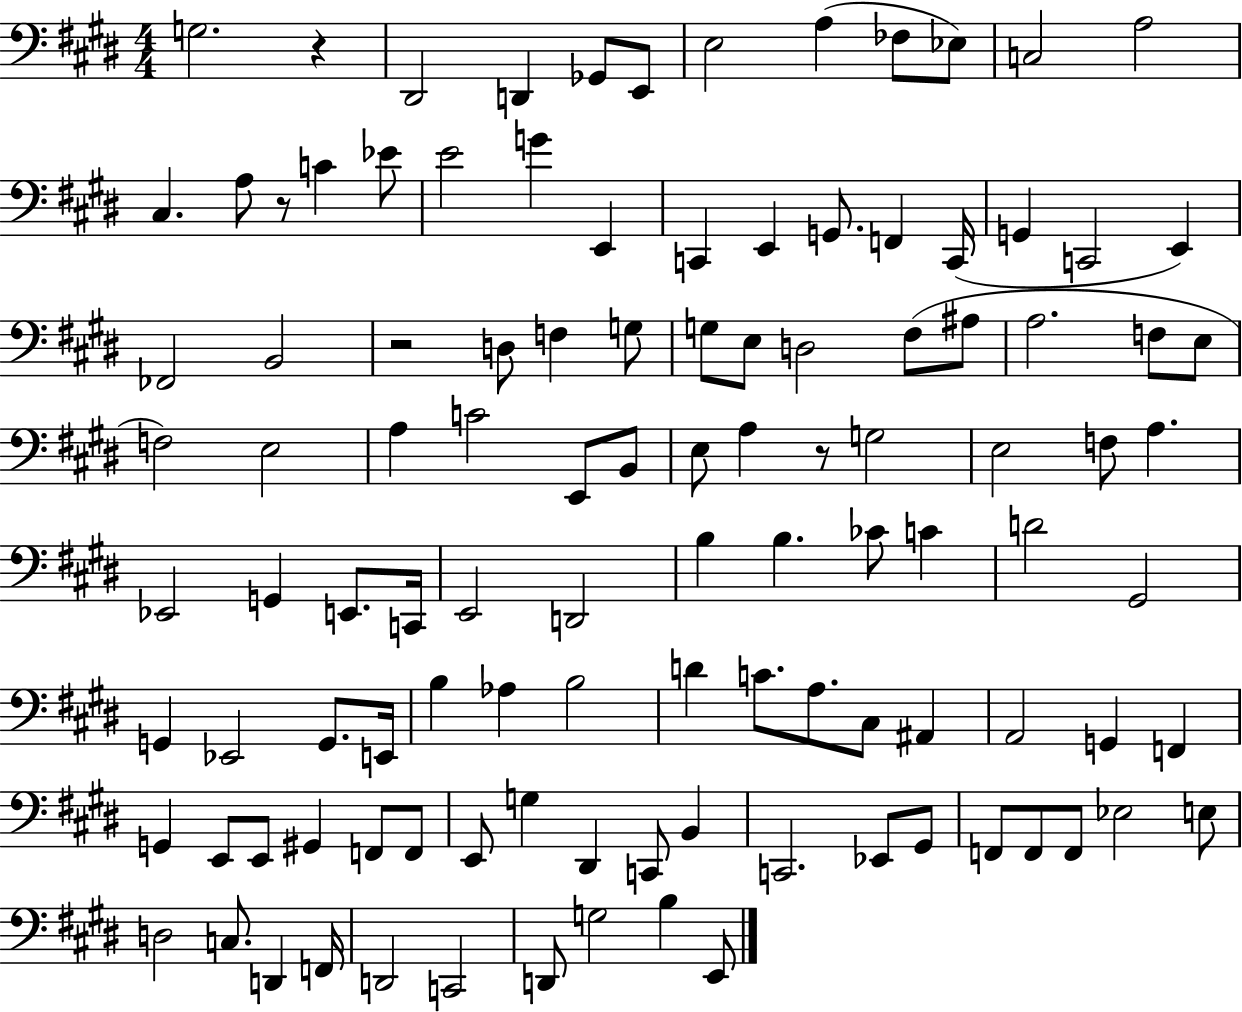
{
  \clef bass
  \numericTimeSignature
  \time 4/4
  \key e \major
  g2. r4 | dis,2 d,4 ges,8 e,8 | e2 a4( fes8 ees8) | c2 a2 | \break cis4. a8 r8 c'4 ees'8 | e'2 g'4 e,4 | c,4 e,4 g,8. f,4 c,16( | g,4 c,2 e,4) | \break fes,2 b,2 | r2 d8 f4 g8 | g8 e8 d2 fis8( ais8 | a2. f8 e8 | \break f2) e2 | a4 c'2 e,8 b,8 | e8 a4 r8 g2 | e2 f8 a4. | \break ees,2 g,4 e,8. c,16 | e,2 d,2 | b4 b4. ces'8 c'4 | d'2 gis,2 | \break g,4 ees,2 g,8. e,16 | b4 aes4 b2 | d'4 c'8. a8. cis8 ais,4 | a,2 g,4 f,4 | \break g,4 e,8 e,8 gis,4 f,8 f,8 | e,8 g4 dis,4 c,8 b,4 | c,2. ees,8 gis,8 | f,8 f,8 f,8 ees2 e8 | \break d2 c8. d,4 f,16 | d,2 c,2 | d,8 g2 b4 e,8 | \bar "|."
}